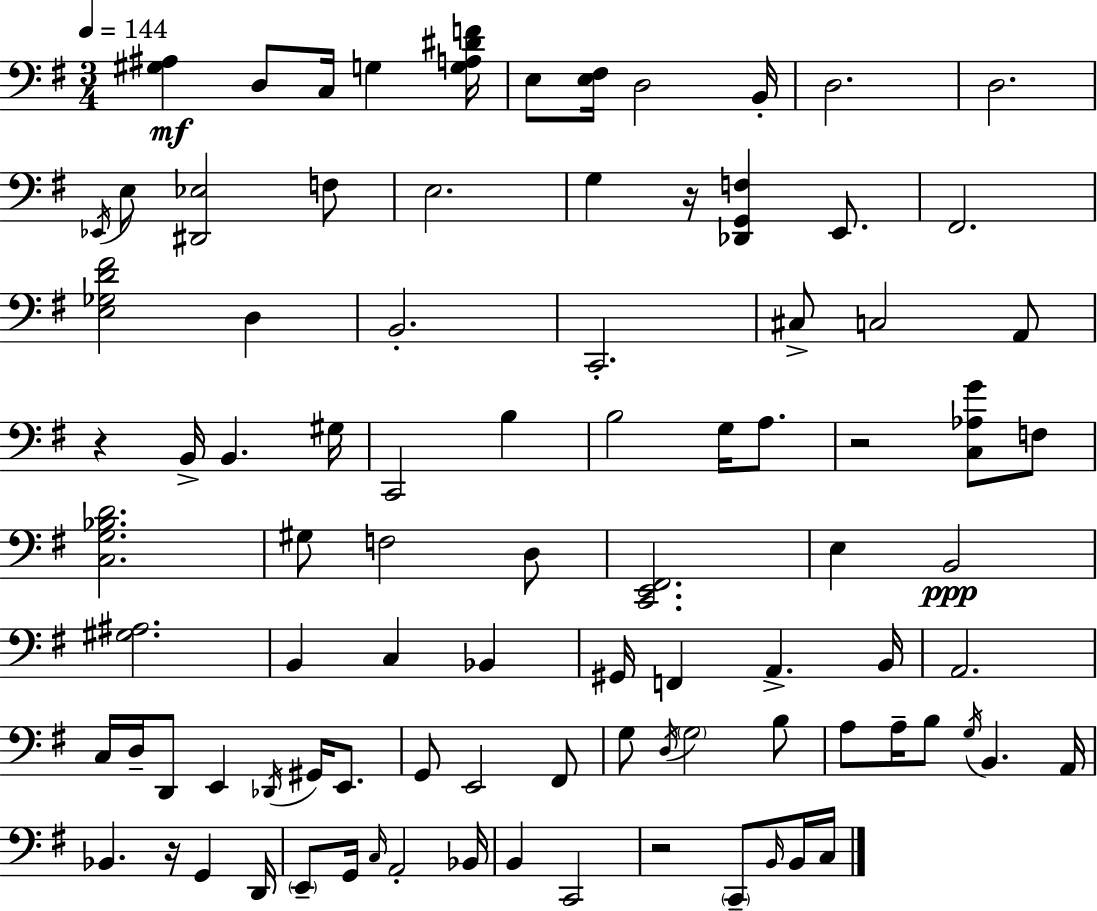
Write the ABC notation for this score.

X:1
T:
M:3/4
L:1/8
Q:1/4=144
K:G clef=bass
!mf![^G,^A,]2 D, C,/2 =G,2 [=G,=A,^D=F]/2 | E, [E,F,]/2 D,4 .B,,/2 | D,6 | D,6 |
{/_E,,/2} =E, [^D,,_E,]4 =F, | E,6 | G,2 z/2 [_D,,G,,=F,]2 E,,3/2 | F,,6 |
[E,_G,DF]4 D,2 | .B,,6 | .C,,6 | !accent!^C, =C,4 A,, |
z2 !accent!B,,/2 B,,3 ^G,/2 | C,,4 B,2 | B,4 G,/2 A,3/2 | z4 [C,_A,G] =F, |
[C,G,_B,D]6 | ^G, =F,4 D, | [C,,E,,F,,]6 | E,2 !ppp!B,,4 |
[^G,^A,]6 | B,,2 C,2 _B,,2 | ^G,,/2 =F,,2 !accent!A,,3 B,,/2 | A,,6 |
C,/2 !tenuto!D,/2 D,, E,,2 {/_D,,/2} ^G,,/2 E,,3/2 | G,, E,,4 F,, | G, {/D,/2} G,4 B, | A, !tenuto!A,/2 B, {/G,/2} B,,3 A,,/2 |
_B,,3 z/2 G,,2 D,,/2 | !tenuto!E,, G,,/2 {C,/2} .A,,4 _B,,/2 | B,,2 C,,4 | z4 !tenuto!C,, {B,,/2} B,,/2 C,/2 |]